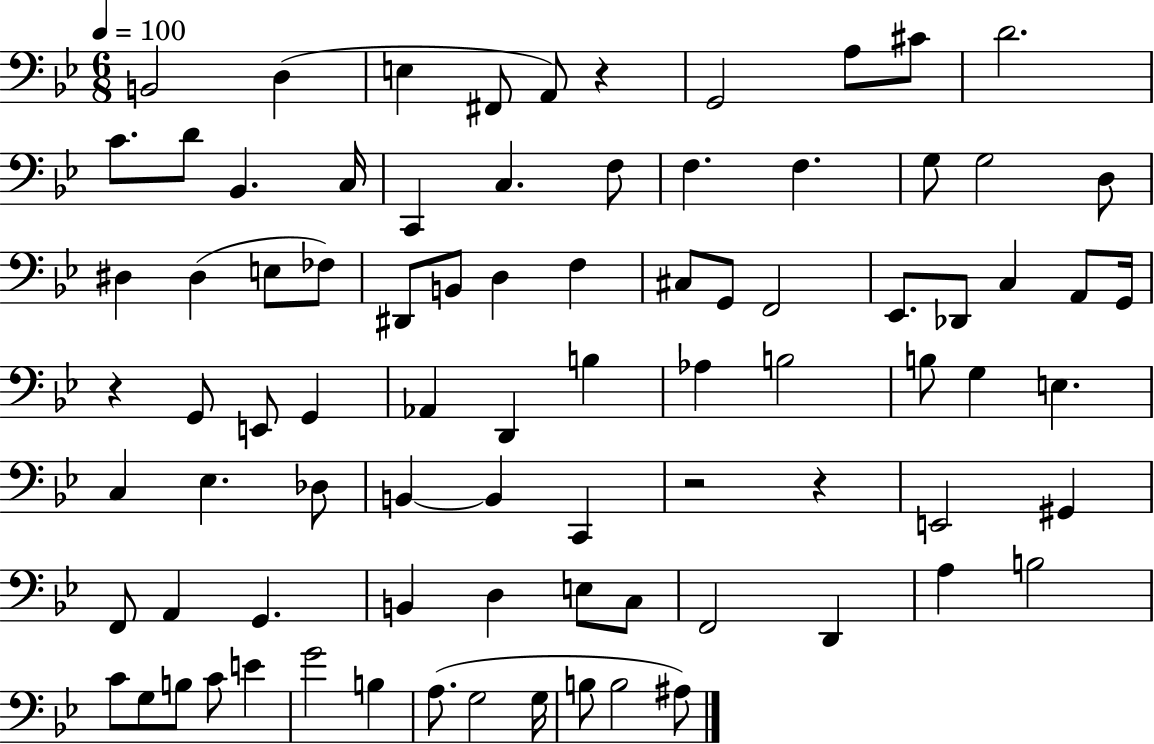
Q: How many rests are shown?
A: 4